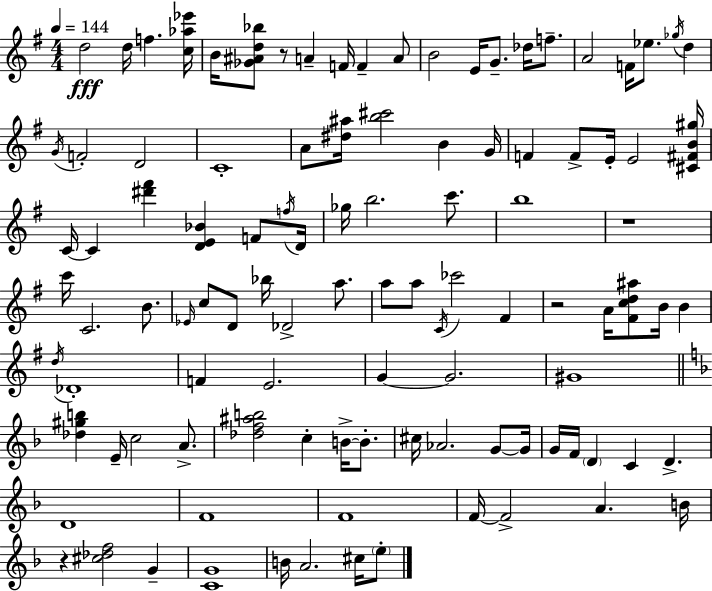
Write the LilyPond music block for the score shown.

{
  \clef treble
  \numericTimeSignature
  \time 4/4
  \key g \major
  \tempo 4 = 144
  d''2\fff d''16 f''4. <c'' aes'' ees'''>16 | b'16 <ges' ais' d'' bes''>8 r8 a'4-- f'16 f'4-- a'8 | b'2 e'16 g'8.-- des''16 f''8.-- | a'2 f'16 ees''8. \acciaccatura { ges''16 } d''4 | \break \acciaccatura { g'16 } f'2-. d'2 | c'1-. | a'8 <dis'' ais''>16 <b'' cis'''>2 b'4 g'16 | f'4 f'8-> e'16-. e'2 <cis' fis' b' gis''>16 | \break c'16~ c'4 <dis''' fis'''>4 <d' e' bes'>4 f'8 \acciaccatura { f''16 } d'16 | ges''16 b''2. c'''8. | b''1 | r1 | \break c'''16 c'2. b'8. | \grace { ees'16 } c''8 d'8 bes''16 des'2-> a''8. | a''8 a''8 \acciaccatura { c'16 } ces'''2 fis'4 | r2 a'16 <fis' c'' d'' ais''>8 b'16 b'4 | \break \acciaccatura { d''16 } des'1-. | f'4 e'2. | g'4~ g'2. | gis'1 | \break \bar "||" \break \key d \minor <des'' gis'' b''>4 e'16-- c''2 a'8.-> | <des'' f'' ais'' b''>2 c''4-. b'16->~ b'8.-. | cis''16 aes'2. g'8~ g'16 | g'16 f'16 \parenthesize d'4 c'4 d'4.-> | \break d'1 | f'1 | f'1 | f'16~ f'2-> a'4. b'16 | \break r4 <cis'' des'' f''>2 g'4-- | <c' g'>1 | b'16 a'2. cis''16 \parenthesize e''8-. | \bar "|."
}